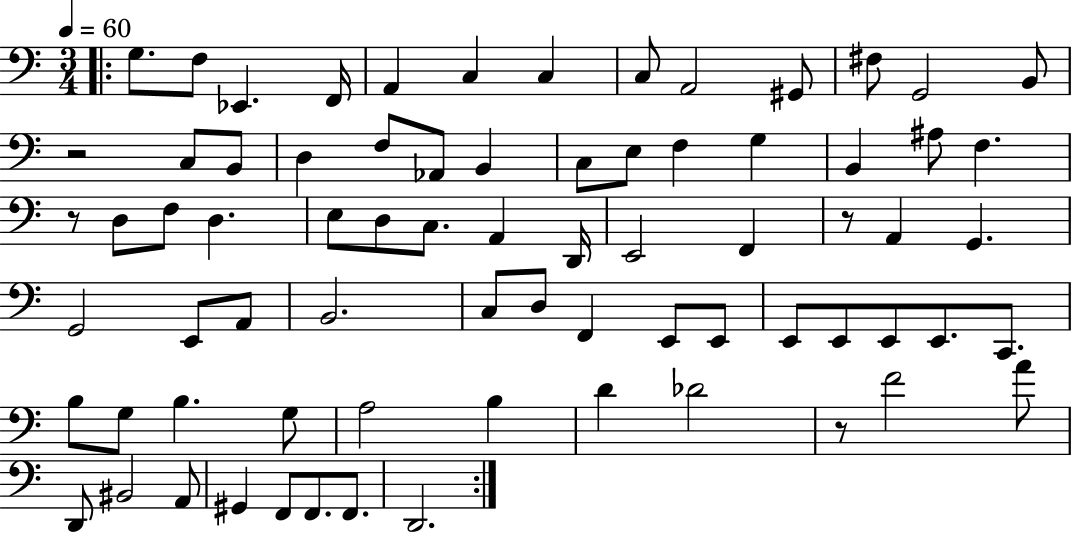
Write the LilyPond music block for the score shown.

{
  \clef bass
  \numericTimeSignature
  \time 3/4
  \key c \major
  \tempo 4 = 60
  \repeat volta 2 { \bar ".|:" g8. f8 ees,4. f,16 | a,4 c4 c4 | c8 a,2 gis,8 | fis8 g,2 b,8 | \break r2 c8 b,8 | d4 f8 aes,8 b,4 | c8 e8 f4 g4 | b,4 ais8 f4. | \break r8 d8 f8 d4. | e8 d8 c8. a,4 d,16 | e,2 f,4 | r8 a,4 g,4. | \break g,2 e,8 a,8 | b,2. | c8 d8 f,4 e,8 e,8 | e,8 e,8 e,8 e,8. c,8. | \break b8 g8 b4. g8 | a2 b4 | d'4 des'2 | r8 f'2 a'8 | \break d,8 bis,2 a,8 | gis,4 f,8 f,8. f,8. | d,2. | }
}